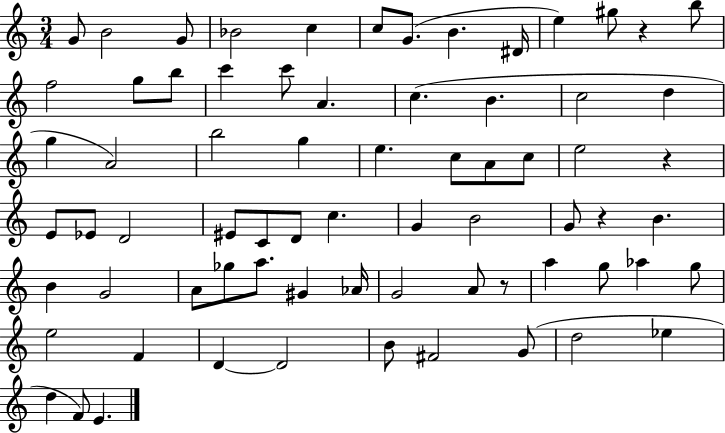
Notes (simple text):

G4/e B4/h G4/e Bb4/h C5/q C5/e G4/e. B4/q. D#4/s E5/q G#5/e R/q B5/e F5/h G5/e B5/e C6/q C6/e A4/q. C5/q. B4/q. C5/h D5/q G5/q A4/h B5/h G5/q E5/q. C5/e A4/e C5/e E5/h R/q E4/e Eb4/e D4/h E#4/e C4/e D4/e C5/q. G4/q B4/h G4/e R/q B4/q. B4/q G4/h A4/e Gb5/e A5/e. G#4/q Ab4/s G4/h A4/e R/e A5/q G5/e Ab5/q G5/e E5/h F4/q D4/q D4/h B4/e F#4/h G4/e D5/h Eb5/q D5/q F4/e E4/q.